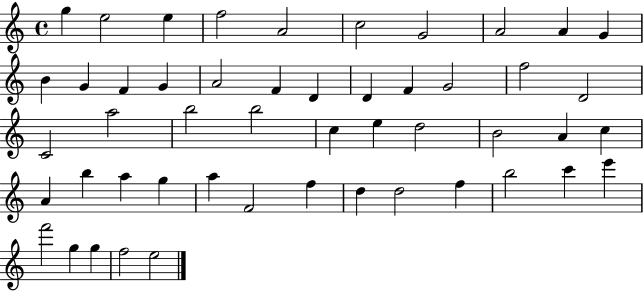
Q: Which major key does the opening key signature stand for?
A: C major